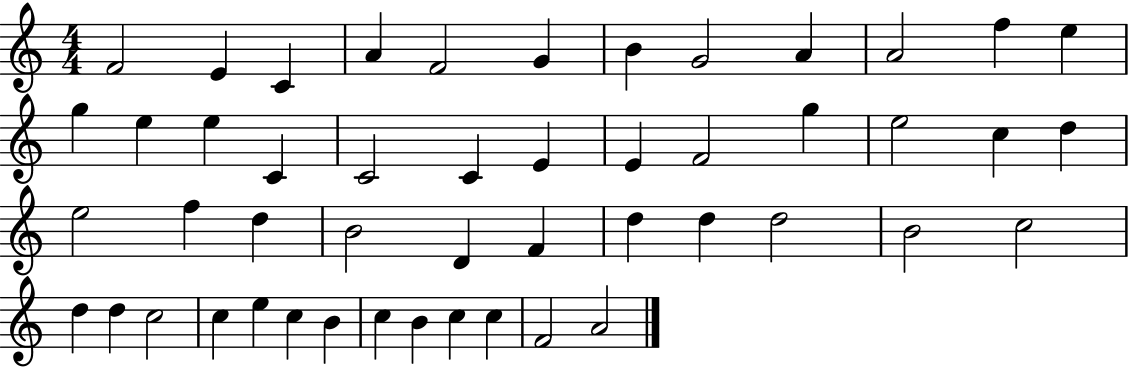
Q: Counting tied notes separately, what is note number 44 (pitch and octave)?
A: C5